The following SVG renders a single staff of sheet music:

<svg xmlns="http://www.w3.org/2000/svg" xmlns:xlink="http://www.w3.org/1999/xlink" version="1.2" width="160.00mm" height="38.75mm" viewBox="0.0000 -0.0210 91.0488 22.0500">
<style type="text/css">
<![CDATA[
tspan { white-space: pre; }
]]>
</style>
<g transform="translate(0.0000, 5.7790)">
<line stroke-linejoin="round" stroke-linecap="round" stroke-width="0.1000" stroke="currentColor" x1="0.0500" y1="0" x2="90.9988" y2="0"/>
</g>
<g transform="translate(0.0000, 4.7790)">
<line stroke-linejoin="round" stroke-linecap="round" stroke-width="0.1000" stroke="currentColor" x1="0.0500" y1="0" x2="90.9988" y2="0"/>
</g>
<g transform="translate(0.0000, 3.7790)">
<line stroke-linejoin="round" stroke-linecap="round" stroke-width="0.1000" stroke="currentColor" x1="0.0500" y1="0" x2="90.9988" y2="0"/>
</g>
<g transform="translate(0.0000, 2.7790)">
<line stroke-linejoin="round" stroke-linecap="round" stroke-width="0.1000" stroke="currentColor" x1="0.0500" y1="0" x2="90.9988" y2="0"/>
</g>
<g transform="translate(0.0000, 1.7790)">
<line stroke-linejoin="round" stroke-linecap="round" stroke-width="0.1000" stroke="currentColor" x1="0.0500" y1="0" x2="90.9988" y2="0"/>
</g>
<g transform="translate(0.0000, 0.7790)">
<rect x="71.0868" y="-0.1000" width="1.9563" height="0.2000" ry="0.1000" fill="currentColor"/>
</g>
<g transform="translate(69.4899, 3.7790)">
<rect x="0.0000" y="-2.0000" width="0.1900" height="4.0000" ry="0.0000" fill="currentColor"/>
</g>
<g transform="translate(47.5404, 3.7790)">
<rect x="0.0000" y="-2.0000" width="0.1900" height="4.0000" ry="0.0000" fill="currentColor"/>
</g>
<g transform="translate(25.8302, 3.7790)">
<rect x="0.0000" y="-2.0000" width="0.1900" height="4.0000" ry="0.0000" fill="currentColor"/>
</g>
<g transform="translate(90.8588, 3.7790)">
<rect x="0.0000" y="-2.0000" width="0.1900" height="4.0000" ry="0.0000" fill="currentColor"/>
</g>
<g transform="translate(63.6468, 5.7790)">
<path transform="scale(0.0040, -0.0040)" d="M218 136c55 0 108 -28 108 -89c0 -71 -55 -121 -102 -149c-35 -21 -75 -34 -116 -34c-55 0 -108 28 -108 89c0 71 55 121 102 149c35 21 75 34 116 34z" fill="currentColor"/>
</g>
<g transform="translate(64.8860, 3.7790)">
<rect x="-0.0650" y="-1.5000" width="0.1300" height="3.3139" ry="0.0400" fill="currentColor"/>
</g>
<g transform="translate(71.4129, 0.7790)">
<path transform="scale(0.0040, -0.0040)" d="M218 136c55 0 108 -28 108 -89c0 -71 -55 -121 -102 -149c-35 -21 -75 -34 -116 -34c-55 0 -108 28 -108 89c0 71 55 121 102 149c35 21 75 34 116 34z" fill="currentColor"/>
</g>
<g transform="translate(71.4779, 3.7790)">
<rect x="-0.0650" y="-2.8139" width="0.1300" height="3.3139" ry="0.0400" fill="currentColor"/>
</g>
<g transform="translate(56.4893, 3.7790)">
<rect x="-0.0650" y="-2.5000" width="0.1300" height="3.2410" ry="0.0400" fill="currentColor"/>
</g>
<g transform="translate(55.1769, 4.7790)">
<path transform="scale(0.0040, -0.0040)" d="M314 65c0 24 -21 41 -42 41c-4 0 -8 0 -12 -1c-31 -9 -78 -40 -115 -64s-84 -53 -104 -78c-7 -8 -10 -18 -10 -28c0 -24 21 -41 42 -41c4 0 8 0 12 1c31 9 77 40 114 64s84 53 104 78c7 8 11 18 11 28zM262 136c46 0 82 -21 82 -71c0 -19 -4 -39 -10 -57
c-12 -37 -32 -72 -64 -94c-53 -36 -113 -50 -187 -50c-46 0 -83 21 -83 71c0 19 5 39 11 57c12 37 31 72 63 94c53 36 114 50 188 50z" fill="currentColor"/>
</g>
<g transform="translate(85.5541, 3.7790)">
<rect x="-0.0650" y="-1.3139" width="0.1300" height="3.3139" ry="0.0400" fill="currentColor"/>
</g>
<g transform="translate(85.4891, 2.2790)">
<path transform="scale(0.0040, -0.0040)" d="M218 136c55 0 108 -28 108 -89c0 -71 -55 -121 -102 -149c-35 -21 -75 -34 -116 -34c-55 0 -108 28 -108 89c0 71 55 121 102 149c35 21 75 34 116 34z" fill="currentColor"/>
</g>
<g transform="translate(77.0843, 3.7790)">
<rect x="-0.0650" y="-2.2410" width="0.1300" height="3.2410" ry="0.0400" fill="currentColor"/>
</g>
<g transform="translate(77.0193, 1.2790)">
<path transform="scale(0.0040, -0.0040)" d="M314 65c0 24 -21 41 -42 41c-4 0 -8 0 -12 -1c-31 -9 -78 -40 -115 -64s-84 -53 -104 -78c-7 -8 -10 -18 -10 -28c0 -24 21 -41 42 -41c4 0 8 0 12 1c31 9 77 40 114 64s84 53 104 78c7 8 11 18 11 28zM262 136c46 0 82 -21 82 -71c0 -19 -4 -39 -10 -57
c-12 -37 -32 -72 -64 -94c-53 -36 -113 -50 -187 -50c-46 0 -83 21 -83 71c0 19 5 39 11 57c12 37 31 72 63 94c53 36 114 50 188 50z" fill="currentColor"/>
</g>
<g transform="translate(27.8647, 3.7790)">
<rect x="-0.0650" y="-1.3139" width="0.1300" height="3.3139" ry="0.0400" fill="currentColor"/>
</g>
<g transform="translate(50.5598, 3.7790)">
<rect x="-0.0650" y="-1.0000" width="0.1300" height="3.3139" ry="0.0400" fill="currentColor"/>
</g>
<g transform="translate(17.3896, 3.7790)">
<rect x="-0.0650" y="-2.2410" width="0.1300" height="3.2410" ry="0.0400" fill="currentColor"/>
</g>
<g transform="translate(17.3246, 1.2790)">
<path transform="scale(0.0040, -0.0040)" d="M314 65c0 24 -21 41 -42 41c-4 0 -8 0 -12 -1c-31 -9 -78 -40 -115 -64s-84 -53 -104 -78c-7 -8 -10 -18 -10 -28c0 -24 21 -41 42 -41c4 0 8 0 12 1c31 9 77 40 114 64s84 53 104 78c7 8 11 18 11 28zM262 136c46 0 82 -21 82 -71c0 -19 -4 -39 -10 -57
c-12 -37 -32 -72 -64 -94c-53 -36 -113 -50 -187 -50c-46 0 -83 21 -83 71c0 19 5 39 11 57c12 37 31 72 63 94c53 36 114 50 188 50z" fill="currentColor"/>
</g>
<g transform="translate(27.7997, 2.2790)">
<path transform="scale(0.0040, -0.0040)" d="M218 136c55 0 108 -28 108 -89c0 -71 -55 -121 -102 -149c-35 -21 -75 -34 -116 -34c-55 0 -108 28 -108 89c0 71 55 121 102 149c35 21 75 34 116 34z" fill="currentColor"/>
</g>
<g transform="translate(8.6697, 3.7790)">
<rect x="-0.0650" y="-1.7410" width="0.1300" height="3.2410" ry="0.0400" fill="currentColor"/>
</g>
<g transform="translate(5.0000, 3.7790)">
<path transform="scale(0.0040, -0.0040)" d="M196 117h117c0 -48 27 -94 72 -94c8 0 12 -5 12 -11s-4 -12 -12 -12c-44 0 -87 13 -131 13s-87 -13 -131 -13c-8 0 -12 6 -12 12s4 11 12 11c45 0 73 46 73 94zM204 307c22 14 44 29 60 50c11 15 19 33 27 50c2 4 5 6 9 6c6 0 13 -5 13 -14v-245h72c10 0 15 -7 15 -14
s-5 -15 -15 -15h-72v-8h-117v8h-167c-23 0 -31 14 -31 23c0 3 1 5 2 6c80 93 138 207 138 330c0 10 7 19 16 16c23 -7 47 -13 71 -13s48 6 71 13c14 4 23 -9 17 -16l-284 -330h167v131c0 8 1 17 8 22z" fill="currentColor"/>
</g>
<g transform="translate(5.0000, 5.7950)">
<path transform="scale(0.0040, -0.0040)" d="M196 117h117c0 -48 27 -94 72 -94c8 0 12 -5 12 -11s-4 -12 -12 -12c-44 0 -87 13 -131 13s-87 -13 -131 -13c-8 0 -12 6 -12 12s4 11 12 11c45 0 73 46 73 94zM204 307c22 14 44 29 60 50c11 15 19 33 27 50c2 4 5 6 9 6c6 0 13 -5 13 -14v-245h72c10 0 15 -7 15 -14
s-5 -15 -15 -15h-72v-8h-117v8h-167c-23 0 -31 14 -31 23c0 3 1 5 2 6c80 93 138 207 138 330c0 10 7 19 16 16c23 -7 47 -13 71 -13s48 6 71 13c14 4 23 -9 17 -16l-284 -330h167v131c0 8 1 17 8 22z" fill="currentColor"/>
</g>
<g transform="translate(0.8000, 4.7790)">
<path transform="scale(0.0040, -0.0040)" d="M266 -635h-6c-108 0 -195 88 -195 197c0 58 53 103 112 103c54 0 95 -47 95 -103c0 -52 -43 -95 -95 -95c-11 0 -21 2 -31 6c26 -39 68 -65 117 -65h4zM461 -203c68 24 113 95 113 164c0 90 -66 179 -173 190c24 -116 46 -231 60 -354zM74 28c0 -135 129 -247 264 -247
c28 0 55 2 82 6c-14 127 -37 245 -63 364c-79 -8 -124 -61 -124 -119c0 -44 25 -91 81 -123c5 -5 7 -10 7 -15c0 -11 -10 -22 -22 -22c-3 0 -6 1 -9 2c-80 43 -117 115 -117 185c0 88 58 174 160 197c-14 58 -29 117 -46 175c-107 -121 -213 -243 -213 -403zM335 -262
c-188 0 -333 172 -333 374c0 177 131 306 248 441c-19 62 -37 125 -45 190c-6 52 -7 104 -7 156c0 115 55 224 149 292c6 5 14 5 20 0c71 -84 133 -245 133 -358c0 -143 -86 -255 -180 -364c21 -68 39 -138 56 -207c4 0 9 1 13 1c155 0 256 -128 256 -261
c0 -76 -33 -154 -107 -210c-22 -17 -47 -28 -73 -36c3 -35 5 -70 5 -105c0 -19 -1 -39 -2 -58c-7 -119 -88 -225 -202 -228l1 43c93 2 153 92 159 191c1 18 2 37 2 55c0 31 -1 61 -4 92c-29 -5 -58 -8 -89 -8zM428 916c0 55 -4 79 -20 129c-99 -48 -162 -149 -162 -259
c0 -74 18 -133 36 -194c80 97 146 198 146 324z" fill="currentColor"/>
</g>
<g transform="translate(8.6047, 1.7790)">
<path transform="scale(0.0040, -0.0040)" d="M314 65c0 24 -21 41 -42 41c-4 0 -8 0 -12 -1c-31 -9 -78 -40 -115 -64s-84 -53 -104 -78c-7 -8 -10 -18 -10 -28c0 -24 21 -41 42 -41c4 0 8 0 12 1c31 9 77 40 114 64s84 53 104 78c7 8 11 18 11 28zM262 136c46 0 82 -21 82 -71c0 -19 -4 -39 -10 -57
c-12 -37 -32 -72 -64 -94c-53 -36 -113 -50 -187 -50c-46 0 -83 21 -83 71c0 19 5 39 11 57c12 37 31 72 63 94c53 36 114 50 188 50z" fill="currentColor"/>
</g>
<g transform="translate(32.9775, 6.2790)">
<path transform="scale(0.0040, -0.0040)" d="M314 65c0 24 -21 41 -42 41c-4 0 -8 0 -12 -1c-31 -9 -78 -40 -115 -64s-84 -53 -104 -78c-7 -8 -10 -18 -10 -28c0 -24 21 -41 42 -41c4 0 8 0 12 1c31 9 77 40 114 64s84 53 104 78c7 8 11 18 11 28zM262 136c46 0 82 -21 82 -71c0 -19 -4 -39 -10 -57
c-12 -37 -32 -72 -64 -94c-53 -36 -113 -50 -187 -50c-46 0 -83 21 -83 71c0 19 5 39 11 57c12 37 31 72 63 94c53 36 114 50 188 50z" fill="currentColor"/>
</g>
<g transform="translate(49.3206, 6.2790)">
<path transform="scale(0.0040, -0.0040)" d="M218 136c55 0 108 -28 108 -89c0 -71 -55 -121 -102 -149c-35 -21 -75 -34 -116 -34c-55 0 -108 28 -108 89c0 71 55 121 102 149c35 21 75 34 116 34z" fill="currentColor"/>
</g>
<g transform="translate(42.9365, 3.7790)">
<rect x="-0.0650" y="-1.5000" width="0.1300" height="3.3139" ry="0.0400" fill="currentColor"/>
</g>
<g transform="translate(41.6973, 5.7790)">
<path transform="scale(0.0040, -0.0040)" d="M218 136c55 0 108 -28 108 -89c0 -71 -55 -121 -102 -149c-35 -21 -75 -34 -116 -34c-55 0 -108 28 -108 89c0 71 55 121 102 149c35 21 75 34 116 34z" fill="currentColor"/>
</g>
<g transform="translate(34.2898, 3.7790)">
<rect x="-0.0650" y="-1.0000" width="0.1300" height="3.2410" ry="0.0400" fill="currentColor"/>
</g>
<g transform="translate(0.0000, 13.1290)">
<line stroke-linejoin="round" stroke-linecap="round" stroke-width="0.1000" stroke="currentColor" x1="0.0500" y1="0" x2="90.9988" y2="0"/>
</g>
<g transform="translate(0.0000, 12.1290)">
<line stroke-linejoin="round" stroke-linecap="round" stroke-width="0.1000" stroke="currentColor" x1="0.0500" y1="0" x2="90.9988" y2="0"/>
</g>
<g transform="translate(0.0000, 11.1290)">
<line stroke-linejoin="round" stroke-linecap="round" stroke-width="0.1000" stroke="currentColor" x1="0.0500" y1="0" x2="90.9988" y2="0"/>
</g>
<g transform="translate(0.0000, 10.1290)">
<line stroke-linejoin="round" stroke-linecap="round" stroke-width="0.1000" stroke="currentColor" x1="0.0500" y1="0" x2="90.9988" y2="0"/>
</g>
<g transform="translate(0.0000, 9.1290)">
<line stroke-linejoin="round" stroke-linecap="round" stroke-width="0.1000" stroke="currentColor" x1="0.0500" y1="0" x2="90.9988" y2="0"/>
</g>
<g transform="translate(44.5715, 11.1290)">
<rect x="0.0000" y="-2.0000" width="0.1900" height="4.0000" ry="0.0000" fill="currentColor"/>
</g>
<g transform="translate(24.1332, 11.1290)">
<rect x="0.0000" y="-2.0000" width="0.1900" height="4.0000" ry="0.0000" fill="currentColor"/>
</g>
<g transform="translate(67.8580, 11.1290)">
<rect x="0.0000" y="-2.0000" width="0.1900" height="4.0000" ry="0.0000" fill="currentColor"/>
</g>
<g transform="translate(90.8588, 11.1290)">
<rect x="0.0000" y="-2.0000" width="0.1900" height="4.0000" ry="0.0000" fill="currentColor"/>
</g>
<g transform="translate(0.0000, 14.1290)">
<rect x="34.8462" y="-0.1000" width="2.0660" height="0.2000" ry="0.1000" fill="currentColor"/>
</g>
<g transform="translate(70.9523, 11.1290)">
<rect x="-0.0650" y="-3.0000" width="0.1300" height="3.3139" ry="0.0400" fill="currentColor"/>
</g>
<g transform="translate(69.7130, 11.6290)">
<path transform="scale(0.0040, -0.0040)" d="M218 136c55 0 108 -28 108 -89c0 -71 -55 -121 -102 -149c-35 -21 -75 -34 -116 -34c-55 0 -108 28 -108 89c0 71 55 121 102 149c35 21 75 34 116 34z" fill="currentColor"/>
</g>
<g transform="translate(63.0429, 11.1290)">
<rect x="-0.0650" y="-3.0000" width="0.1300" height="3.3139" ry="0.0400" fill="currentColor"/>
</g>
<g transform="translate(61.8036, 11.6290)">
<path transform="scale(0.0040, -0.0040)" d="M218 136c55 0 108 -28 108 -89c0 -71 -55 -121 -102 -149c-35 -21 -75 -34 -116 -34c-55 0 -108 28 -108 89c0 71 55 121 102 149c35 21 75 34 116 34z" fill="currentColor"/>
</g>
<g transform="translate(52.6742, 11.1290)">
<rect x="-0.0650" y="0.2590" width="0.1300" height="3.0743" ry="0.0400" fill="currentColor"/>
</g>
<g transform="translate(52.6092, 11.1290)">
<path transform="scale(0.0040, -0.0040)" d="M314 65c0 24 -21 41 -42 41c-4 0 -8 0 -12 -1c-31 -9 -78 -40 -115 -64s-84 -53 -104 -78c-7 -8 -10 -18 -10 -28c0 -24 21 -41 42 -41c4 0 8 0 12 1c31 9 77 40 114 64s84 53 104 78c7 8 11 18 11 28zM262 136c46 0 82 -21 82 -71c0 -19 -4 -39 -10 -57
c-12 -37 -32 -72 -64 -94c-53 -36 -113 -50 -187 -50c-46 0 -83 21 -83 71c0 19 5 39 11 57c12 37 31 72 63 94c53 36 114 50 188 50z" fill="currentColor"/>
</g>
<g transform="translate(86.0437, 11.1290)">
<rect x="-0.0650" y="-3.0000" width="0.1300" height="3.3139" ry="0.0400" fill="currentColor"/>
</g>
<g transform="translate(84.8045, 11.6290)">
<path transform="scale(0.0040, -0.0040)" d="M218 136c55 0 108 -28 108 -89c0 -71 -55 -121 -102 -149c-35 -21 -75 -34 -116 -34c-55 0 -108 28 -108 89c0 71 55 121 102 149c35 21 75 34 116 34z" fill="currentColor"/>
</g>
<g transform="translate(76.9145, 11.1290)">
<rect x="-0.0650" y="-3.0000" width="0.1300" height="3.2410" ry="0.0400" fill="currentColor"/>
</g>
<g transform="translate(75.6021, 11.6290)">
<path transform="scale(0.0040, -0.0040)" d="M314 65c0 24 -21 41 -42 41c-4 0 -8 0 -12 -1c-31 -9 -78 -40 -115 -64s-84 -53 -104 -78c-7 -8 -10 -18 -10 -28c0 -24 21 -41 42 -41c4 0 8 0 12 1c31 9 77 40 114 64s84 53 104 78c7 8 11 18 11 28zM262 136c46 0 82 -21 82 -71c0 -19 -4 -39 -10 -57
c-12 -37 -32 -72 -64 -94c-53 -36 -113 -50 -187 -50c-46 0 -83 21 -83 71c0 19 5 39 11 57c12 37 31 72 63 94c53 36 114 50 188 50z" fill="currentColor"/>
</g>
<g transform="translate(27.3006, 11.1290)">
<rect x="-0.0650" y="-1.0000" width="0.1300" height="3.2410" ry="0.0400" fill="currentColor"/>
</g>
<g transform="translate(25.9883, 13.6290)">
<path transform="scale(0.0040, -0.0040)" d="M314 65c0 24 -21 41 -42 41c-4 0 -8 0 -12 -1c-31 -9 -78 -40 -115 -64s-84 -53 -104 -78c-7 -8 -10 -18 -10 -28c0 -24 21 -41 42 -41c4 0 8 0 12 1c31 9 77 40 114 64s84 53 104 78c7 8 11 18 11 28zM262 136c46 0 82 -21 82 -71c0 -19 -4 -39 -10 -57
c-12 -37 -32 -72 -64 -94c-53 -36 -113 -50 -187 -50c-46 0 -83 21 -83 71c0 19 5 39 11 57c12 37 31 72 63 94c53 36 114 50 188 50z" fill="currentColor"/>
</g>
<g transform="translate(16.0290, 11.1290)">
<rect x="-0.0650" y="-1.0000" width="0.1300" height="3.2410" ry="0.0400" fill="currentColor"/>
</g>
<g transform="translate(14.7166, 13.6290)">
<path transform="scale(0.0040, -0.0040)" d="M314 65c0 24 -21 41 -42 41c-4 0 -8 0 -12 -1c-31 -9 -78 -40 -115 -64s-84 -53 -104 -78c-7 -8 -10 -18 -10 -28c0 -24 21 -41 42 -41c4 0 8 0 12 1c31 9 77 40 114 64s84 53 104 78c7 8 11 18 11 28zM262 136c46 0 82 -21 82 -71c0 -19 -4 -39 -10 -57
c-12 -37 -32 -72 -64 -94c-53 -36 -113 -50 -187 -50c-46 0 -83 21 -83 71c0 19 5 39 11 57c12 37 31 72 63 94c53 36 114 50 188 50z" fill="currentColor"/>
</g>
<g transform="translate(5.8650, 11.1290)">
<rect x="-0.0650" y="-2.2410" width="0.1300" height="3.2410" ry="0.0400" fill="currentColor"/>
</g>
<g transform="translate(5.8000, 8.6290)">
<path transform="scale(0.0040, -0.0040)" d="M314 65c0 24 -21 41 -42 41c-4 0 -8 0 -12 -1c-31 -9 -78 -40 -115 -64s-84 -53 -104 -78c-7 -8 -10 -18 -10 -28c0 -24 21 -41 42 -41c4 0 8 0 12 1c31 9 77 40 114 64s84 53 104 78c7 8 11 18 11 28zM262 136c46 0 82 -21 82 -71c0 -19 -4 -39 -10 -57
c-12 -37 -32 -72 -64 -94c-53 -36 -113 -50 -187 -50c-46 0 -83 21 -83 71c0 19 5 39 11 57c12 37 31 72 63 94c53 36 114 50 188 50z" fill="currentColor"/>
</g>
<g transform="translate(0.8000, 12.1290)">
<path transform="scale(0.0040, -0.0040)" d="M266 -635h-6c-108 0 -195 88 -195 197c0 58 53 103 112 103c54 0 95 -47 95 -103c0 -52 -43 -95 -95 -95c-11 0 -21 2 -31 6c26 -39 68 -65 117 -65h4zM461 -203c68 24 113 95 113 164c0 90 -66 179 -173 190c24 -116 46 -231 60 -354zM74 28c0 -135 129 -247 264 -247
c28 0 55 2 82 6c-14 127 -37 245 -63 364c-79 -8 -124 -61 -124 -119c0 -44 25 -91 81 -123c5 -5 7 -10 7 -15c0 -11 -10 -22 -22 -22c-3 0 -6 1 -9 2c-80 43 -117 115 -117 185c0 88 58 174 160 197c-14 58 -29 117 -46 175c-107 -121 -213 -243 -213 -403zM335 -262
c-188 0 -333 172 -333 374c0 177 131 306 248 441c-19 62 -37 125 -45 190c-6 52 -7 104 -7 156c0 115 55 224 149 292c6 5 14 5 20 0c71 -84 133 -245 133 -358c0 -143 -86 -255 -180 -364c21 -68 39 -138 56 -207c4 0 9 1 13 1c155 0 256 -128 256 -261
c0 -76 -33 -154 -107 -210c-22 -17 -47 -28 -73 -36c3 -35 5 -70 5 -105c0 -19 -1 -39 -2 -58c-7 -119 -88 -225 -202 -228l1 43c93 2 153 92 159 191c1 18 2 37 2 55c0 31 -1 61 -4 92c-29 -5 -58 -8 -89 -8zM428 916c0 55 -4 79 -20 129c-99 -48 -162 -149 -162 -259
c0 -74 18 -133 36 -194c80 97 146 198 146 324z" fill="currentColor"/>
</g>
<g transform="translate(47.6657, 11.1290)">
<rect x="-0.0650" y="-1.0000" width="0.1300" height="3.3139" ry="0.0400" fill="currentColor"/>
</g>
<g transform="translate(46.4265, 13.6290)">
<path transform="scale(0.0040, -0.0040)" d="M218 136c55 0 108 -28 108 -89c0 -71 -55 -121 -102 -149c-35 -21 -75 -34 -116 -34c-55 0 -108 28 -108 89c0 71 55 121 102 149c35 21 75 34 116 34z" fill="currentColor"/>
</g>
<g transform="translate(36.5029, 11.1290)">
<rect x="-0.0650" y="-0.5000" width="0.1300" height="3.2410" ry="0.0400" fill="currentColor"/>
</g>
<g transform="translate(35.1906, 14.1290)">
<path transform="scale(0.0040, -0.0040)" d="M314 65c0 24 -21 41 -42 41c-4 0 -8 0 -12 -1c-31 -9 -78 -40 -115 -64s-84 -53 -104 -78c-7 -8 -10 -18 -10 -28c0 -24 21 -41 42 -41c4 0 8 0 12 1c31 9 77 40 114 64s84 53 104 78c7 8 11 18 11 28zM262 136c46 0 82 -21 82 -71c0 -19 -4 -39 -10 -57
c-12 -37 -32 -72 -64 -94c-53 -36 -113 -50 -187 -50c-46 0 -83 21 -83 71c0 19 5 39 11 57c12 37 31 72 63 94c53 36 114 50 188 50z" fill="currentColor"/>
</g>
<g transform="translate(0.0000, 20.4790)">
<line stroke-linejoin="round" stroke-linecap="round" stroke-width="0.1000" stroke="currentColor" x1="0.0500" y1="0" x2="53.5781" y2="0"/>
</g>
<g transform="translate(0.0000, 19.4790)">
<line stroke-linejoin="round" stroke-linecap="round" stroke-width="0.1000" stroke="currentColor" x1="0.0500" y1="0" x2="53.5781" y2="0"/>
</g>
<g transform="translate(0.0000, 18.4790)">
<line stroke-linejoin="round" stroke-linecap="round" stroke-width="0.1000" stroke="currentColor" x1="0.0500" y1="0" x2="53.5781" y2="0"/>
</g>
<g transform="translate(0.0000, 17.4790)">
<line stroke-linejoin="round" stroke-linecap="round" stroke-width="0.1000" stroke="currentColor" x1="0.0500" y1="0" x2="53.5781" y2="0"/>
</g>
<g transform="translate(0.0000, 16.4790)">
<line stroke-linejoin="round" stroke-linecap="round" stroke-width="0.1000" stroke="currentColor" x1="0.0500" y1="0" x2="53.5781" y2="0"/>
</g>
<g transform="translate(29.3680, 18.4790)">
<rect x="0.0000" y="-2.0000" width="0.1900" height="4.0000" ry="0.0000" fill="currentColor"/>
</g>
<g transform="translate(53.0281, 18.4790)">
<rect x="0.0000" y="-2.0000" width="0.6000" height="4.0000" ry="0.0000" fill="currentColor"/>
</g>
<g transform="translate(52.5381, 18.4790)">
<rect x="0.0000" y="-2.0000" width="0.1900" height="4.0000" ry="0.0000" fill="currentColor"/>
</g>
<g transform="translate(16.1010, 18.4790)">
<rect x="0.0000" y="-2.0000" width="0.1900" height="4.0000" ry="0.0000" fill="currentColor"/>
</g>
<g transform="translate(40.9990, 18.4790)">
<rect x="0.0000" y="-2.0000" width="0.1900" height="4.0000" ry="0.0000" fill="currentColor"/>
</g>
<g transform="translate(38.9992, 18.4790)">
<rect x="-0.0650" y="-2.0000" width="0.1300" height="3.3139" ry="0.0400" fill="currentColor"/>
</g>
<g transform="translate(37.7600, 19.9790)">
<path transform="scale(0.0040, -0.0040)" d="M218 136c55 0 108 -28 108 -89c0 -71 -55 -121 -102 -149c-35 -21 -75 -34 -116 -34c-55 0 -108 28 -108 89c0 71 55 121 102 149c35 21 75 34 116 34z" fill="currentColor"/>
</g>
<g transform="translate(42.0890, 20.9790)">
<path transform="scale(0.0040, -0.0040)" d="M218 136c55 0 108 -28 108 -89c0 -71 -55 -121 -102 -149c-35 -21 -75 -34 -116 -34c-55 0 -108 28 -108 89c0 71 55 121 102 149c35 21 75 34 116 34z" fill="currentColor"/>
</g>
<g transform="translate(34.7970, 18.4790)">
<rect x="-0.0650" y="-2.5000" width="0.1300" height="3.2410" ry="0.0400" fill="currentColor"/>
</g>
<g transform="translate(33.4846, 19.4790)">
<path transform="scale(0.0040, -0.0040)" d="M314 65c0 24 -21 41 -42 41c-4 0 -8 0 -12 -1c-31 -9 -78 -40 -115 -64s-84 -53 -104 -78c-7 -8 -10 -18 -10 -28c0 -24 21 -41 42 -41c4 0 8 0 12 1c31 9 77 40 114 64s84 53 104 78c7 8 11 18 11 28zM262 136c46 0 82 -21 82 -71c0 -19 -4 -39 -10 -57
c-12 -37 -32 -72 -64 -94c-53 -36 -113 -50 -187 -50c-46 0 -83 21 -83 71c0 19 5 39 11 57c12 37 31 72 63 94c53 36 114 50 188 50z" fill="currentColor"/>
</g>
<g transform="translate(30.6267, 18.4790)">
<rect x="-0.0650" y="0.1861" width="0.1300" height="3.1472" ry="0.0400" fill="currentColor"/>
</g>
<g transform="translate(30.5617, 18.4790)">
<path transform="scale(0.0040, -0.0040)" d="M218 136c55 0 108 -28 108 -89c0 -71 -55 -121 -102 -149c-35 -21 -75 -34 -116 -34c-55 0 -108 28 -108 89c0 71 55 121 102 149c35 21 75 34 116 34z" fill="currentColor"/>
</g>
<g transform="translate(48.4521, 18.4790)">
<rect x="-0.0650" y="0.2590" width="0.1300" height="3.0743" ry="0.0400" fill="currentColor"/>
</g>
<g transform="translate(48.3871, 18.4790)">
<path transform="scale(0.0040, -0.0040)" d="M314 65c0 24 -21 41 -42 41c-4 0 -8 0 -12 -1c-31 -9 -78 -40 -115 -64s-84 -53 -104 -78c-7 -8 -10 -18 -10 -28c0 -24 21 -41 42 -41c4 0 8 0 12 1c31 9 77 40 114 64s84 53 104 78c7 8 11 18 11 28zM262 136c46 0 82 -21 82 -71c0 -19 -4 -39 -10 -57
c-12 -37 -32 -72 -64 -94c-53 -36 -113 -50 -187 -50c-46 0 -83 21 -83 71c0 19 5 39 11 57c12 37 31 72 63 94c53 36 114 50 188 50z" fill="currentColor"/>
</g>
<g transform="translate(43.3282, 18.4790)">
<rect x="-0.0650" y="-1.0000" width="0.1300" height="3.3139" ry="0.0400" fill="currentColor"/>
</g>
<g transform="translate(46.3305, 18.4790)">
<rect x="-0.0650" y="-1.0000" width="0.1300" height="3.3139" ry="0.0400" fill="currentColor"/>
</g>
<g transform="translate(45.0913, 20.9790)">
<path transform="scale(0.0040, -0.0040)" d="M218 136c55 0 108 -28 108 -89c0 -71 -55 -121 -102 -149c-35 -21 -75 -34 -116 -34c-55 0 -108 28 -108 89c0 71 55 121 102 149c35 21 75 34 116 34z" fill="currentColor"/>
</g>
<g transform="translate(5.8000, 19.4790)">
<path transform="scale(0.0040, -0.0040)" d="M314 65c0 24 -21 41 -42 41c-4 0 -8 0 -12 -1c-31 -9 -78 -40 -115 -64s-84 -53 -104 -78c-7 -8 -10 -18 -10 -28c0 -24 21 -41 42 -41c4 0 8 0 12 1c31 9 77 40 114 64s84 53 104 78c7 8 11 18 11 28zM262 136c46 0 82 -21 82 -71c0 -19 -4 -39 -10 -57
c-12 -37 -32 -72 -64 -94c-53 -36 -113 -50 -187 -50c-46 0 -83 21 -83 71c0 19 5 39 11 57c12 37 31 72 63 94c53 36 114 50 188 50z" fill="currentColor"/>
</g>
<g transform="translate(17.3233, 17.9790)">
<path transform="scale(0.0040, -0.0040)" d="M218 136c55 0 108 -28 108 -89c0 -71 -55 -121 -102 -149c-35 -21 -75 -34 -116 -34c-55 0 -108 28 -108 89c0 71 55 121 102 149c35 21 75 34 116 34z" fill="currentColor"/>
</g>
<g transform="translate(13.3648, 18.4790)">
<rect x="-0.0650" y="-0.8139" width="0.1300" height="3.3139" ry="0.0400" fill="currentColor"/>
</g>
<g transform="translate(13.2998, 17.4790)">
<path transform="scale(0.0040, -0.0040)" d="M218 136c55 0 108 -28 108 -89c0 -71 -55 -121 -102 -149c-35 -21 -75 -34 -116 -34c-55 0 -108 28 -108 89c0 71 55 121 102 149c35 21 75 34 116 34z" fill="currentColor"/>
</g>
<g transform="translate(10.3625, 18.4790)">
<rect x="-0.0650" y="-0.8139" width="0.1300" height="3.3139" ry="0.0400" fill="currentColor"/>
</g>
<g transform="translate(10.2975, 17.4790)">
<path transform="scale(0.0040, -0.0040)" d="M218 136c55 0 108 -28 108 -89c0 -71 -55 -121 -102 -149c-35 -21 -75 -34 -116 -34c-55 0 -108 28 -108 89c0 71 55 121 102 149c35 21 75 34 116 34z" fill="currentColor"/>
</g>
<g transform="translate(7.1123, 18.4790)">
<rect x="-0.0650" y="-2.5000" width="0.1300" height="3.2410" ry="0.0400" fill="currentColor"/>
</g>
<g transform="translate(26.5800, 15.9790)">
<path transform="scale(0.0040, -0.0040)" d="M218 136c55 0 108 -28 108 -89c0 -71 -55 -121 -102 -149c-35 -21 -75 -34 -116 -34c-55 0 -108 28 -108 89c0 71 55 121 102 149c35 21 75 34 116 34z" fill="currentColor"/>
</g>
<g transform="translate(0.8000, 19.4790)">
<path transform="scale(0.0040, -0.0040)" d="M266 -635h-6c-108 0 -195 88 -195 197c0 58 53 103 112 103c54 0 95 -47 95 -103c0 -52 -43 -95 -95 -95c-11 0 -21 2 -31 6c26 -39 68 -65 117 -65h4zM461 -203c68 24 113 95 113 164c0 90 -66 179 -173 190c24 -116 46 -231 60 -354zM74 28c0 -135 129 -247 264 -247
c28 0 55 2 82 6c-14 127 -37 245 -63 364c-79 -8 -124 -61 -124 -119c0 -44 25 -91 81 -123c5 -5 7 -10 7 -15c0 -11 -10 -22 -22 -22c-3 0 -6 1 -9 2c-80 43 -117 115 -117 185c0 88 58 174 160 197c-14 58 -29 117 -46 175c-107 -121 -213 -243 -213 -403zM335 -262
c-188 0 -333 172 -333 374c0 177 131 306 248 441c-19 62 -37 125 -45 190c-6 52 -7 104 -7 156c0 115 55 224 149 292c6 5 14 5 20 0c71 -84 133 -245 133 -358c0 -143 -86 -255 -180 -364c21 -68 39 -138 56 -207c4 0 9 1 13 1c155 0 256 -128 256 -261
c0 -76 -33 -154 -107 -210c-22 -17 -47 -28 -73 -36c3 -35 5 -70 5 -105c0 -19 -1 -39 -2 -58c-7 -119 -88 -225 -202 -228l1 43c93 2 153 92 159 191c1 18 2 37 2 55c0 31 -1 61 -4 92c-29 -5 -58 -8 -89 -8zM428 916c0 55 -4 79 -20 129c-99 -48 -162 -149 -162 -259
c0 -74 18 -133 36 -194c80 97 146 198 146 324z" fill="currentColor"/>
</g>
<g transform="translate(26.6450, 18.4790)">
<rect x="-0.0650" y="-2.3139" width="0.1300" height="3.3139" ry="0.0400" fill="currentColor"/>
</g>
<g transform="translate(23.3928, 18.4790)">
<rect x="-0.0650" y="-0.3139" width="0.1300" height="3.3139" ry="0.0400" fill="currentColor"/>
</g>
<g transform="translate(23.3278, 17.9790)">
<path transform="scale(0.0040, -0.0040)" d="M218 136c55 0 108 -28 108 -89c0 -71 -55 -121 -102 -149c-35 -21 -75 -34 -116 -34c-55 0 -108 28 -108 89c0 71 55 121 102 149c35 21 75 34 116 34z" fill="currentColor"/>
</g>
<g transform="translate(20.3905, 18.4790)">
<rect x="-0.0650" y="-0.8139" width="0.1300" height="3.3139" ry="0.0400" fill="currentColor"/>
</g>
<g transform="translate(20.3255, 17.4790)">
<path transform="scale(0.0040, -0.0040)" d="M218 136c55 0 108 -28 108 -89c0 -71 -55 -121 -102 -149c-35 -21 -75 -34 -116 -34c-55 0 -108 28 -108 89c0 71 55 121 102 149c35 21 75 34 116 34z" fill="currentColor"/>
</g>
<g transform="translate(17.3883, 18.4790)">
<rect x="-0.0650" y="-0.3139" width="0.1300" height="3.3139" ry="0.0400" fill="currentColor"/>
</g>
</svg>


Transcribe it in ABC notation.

X:1
T:
M:4/4
L:1/8
K:C
f4 g4 | e2 D4 E2 | D2 G4 E2 | a2 g4 e2 |
g4 D4 | D4 C4 | D2 B4 A2 | A2 A4 A2 |
G4 d2 d2 | c2 d2 c2 g2 | B2 G4 F2 | D2 D2 B4 |]